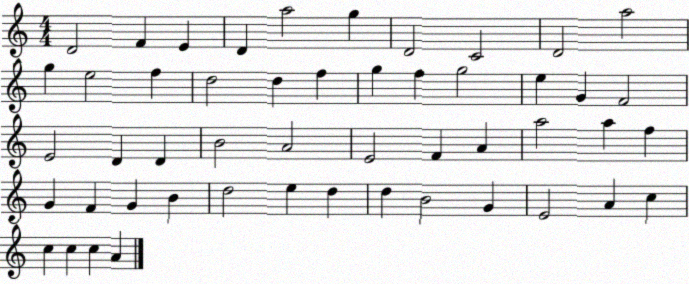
X:1
T:
M:4/4
L:1/8
K:C
D4 F2 E2 | D2 a4 g2 | D4 C4 | D4 a4 |
g2 e4 f2 | d4 d2 f2 | g2 f2 g4 | e2 G2 F4 |
E4 D2 D2 | B4 A4 | E4 F2 A2 | a4 a2 f2 |
G2 F2 G2 B2 | d4 e2 d2 | d2 B4 G2 | E4 A2 c2 |
c2 c2 c2 A2 |]